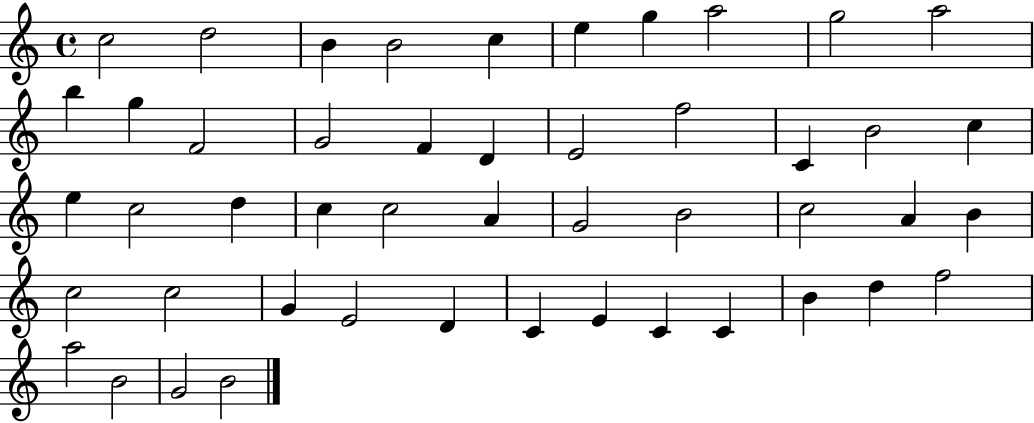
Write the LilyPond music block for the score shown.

{
  \clef treble
  \time 4/4
  \defaultTimeSignature
  \key c \major
  c''2 d''2 | b'4 b'2 c''4 | e''4 g''4 a''2 | g''2 a''2 | \break b''4 g''4 f'2 | g'2 f'4 d'4 | e'2 f''2 | c'4 b'2 c''4 | \break e''4 c''2 d''4 | c''4 c''2 a'4 | g'2 b'2 | c''2 a'4 b'4 | \break c''2 c''2 | g'4 e'2 d'4 | c'4 e'4 c'4 c'4 | b'4 d''4 f''2 | \break a''2 b'2 | g'2 b'2 | \bar "|."
}